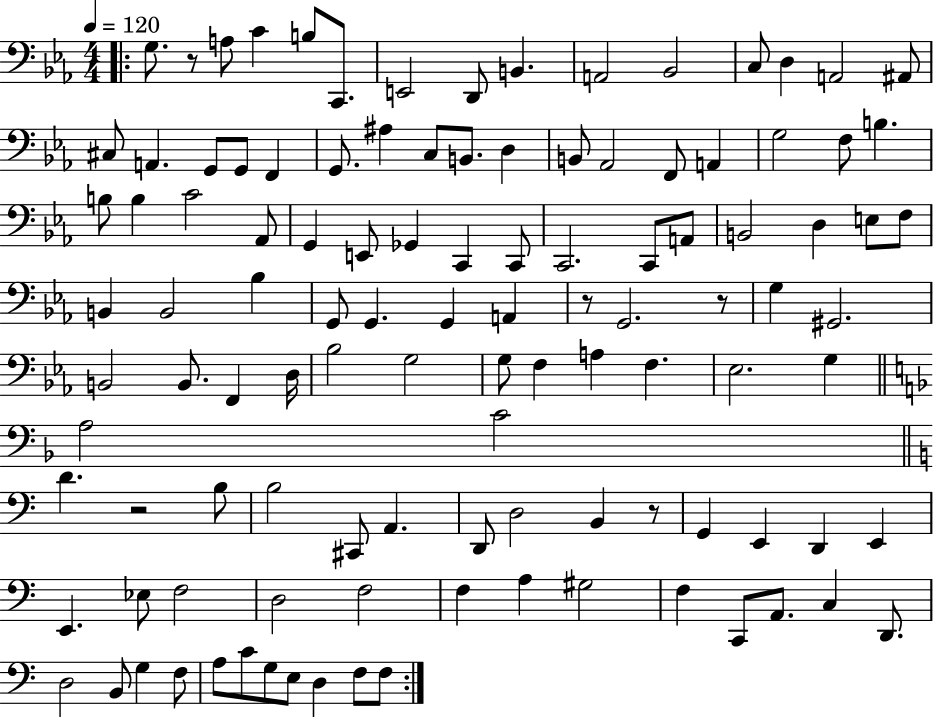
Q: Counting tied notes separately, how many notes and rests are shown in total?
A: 112